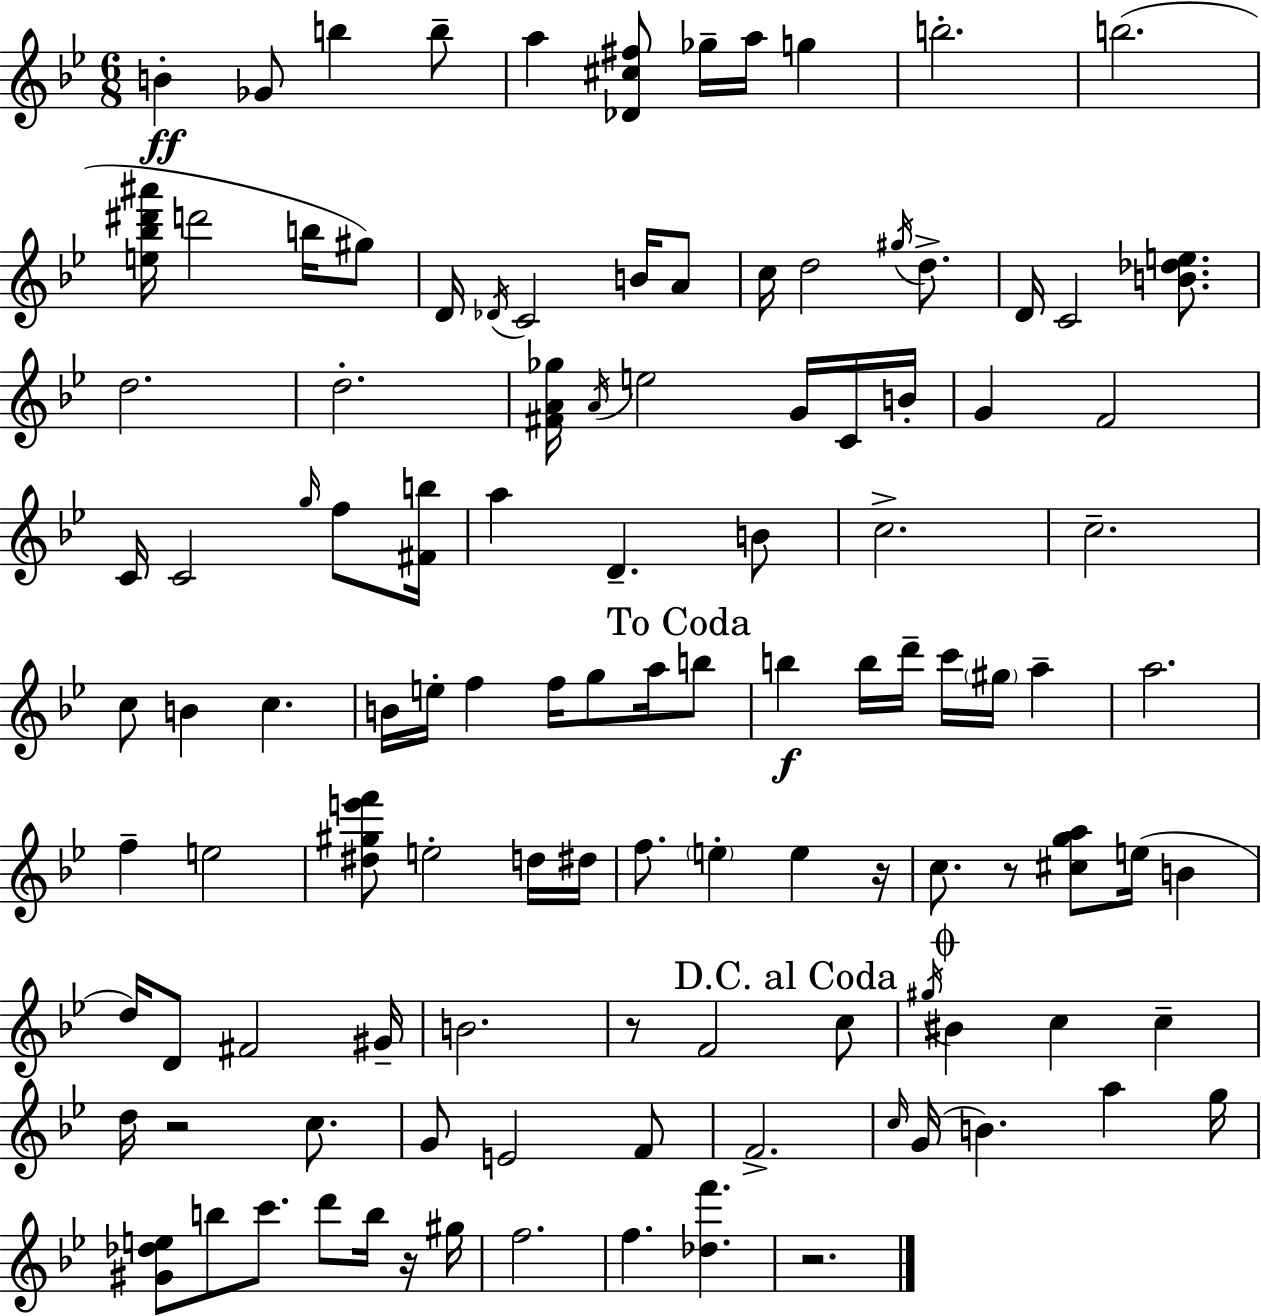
{
  \clef treble
  \numericTimeSignature
  \time 6/8
  \key bes \major
  b'4-.\ff ges'8 b''4 b''8-- | a''4 <des' cis'' fis''>8 ges''16-- a''16 g''4 | b''2.-. | b''2.( | \break <e'' bes'' dis''' ais'''>16 d'''2 b''16 gis''8) | d'16 \acciaccatura { des'16 } c'2 b'16 a'8 | c''16 d''2 \acciaccatura { gis''16 } d''8.-> | d'16 c'2 <b' des'' e''>8. | \break d''2. | d''2.-. | <fis' a' ges''>16 \acciaccatura { a'16 } e''2 g'16 c'16 b'16-. | g'4 f'2 | \break c'16 c'2 \grace { g''16 } f''8 <fis' b''>16 | a''4 d'4.-- b'8 | c''2.-> | c''2.-- | \break c''8 b'4 c''4. | b'16 e''16-. f''4 f''16 g''8 a''16 b''8 | \once \override Score.RehearsalMark.break-visibility = #begin-of-line-invisible \once \override Score.RehearsalMark.self-alignment-X = #RIGHT \mark "To Coda" b''4\f b''16 d'''16-- c'''16 \parenthesize gis''16 a''4-- | a''2. | \break f''4-- e''2 | <dis'' gis'' e''' f'''>8 e''2-. d''16 dis''16 | f''8. \parenthesize e''4-. e''4 r16 | c''8. r8 <cis'' g'' a''>8 e''16( b'4 | \break d''16) d'8 fis'2 gis'16-- | b'2. | r8 f'2 c''8 | \once \override Score.RehearsalMark.break-visibility = #begin-of-line-invisible \once \override Score.RehearsalMark.self-alignment-X = #RIGHT \mark "D.C. al Coda" \acciaccatura { gis''16 } <>^\markup { \musicglyph "scripts.coda" } bis'4 c''4 c''4-- | \break d''16 r2 c''8. | g'8 e'2 f'8 | f'2.-> | \grace { c''16 }( g'16 b'4.) a''4 g''16 | \break <gis' des'' e''>8 b''8 c'''8. d'''8 b''16 r16 gis''16 | f''2. | f''4. <des'' f'''>4. | r2. | \break \bar "|."
}